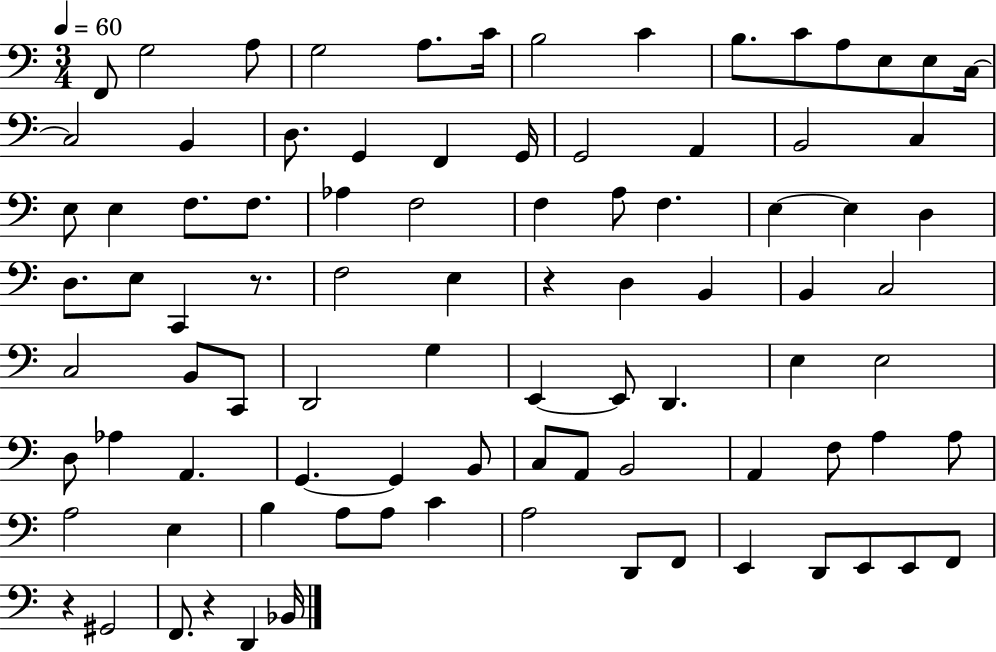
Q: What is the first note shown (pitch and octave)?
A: F2